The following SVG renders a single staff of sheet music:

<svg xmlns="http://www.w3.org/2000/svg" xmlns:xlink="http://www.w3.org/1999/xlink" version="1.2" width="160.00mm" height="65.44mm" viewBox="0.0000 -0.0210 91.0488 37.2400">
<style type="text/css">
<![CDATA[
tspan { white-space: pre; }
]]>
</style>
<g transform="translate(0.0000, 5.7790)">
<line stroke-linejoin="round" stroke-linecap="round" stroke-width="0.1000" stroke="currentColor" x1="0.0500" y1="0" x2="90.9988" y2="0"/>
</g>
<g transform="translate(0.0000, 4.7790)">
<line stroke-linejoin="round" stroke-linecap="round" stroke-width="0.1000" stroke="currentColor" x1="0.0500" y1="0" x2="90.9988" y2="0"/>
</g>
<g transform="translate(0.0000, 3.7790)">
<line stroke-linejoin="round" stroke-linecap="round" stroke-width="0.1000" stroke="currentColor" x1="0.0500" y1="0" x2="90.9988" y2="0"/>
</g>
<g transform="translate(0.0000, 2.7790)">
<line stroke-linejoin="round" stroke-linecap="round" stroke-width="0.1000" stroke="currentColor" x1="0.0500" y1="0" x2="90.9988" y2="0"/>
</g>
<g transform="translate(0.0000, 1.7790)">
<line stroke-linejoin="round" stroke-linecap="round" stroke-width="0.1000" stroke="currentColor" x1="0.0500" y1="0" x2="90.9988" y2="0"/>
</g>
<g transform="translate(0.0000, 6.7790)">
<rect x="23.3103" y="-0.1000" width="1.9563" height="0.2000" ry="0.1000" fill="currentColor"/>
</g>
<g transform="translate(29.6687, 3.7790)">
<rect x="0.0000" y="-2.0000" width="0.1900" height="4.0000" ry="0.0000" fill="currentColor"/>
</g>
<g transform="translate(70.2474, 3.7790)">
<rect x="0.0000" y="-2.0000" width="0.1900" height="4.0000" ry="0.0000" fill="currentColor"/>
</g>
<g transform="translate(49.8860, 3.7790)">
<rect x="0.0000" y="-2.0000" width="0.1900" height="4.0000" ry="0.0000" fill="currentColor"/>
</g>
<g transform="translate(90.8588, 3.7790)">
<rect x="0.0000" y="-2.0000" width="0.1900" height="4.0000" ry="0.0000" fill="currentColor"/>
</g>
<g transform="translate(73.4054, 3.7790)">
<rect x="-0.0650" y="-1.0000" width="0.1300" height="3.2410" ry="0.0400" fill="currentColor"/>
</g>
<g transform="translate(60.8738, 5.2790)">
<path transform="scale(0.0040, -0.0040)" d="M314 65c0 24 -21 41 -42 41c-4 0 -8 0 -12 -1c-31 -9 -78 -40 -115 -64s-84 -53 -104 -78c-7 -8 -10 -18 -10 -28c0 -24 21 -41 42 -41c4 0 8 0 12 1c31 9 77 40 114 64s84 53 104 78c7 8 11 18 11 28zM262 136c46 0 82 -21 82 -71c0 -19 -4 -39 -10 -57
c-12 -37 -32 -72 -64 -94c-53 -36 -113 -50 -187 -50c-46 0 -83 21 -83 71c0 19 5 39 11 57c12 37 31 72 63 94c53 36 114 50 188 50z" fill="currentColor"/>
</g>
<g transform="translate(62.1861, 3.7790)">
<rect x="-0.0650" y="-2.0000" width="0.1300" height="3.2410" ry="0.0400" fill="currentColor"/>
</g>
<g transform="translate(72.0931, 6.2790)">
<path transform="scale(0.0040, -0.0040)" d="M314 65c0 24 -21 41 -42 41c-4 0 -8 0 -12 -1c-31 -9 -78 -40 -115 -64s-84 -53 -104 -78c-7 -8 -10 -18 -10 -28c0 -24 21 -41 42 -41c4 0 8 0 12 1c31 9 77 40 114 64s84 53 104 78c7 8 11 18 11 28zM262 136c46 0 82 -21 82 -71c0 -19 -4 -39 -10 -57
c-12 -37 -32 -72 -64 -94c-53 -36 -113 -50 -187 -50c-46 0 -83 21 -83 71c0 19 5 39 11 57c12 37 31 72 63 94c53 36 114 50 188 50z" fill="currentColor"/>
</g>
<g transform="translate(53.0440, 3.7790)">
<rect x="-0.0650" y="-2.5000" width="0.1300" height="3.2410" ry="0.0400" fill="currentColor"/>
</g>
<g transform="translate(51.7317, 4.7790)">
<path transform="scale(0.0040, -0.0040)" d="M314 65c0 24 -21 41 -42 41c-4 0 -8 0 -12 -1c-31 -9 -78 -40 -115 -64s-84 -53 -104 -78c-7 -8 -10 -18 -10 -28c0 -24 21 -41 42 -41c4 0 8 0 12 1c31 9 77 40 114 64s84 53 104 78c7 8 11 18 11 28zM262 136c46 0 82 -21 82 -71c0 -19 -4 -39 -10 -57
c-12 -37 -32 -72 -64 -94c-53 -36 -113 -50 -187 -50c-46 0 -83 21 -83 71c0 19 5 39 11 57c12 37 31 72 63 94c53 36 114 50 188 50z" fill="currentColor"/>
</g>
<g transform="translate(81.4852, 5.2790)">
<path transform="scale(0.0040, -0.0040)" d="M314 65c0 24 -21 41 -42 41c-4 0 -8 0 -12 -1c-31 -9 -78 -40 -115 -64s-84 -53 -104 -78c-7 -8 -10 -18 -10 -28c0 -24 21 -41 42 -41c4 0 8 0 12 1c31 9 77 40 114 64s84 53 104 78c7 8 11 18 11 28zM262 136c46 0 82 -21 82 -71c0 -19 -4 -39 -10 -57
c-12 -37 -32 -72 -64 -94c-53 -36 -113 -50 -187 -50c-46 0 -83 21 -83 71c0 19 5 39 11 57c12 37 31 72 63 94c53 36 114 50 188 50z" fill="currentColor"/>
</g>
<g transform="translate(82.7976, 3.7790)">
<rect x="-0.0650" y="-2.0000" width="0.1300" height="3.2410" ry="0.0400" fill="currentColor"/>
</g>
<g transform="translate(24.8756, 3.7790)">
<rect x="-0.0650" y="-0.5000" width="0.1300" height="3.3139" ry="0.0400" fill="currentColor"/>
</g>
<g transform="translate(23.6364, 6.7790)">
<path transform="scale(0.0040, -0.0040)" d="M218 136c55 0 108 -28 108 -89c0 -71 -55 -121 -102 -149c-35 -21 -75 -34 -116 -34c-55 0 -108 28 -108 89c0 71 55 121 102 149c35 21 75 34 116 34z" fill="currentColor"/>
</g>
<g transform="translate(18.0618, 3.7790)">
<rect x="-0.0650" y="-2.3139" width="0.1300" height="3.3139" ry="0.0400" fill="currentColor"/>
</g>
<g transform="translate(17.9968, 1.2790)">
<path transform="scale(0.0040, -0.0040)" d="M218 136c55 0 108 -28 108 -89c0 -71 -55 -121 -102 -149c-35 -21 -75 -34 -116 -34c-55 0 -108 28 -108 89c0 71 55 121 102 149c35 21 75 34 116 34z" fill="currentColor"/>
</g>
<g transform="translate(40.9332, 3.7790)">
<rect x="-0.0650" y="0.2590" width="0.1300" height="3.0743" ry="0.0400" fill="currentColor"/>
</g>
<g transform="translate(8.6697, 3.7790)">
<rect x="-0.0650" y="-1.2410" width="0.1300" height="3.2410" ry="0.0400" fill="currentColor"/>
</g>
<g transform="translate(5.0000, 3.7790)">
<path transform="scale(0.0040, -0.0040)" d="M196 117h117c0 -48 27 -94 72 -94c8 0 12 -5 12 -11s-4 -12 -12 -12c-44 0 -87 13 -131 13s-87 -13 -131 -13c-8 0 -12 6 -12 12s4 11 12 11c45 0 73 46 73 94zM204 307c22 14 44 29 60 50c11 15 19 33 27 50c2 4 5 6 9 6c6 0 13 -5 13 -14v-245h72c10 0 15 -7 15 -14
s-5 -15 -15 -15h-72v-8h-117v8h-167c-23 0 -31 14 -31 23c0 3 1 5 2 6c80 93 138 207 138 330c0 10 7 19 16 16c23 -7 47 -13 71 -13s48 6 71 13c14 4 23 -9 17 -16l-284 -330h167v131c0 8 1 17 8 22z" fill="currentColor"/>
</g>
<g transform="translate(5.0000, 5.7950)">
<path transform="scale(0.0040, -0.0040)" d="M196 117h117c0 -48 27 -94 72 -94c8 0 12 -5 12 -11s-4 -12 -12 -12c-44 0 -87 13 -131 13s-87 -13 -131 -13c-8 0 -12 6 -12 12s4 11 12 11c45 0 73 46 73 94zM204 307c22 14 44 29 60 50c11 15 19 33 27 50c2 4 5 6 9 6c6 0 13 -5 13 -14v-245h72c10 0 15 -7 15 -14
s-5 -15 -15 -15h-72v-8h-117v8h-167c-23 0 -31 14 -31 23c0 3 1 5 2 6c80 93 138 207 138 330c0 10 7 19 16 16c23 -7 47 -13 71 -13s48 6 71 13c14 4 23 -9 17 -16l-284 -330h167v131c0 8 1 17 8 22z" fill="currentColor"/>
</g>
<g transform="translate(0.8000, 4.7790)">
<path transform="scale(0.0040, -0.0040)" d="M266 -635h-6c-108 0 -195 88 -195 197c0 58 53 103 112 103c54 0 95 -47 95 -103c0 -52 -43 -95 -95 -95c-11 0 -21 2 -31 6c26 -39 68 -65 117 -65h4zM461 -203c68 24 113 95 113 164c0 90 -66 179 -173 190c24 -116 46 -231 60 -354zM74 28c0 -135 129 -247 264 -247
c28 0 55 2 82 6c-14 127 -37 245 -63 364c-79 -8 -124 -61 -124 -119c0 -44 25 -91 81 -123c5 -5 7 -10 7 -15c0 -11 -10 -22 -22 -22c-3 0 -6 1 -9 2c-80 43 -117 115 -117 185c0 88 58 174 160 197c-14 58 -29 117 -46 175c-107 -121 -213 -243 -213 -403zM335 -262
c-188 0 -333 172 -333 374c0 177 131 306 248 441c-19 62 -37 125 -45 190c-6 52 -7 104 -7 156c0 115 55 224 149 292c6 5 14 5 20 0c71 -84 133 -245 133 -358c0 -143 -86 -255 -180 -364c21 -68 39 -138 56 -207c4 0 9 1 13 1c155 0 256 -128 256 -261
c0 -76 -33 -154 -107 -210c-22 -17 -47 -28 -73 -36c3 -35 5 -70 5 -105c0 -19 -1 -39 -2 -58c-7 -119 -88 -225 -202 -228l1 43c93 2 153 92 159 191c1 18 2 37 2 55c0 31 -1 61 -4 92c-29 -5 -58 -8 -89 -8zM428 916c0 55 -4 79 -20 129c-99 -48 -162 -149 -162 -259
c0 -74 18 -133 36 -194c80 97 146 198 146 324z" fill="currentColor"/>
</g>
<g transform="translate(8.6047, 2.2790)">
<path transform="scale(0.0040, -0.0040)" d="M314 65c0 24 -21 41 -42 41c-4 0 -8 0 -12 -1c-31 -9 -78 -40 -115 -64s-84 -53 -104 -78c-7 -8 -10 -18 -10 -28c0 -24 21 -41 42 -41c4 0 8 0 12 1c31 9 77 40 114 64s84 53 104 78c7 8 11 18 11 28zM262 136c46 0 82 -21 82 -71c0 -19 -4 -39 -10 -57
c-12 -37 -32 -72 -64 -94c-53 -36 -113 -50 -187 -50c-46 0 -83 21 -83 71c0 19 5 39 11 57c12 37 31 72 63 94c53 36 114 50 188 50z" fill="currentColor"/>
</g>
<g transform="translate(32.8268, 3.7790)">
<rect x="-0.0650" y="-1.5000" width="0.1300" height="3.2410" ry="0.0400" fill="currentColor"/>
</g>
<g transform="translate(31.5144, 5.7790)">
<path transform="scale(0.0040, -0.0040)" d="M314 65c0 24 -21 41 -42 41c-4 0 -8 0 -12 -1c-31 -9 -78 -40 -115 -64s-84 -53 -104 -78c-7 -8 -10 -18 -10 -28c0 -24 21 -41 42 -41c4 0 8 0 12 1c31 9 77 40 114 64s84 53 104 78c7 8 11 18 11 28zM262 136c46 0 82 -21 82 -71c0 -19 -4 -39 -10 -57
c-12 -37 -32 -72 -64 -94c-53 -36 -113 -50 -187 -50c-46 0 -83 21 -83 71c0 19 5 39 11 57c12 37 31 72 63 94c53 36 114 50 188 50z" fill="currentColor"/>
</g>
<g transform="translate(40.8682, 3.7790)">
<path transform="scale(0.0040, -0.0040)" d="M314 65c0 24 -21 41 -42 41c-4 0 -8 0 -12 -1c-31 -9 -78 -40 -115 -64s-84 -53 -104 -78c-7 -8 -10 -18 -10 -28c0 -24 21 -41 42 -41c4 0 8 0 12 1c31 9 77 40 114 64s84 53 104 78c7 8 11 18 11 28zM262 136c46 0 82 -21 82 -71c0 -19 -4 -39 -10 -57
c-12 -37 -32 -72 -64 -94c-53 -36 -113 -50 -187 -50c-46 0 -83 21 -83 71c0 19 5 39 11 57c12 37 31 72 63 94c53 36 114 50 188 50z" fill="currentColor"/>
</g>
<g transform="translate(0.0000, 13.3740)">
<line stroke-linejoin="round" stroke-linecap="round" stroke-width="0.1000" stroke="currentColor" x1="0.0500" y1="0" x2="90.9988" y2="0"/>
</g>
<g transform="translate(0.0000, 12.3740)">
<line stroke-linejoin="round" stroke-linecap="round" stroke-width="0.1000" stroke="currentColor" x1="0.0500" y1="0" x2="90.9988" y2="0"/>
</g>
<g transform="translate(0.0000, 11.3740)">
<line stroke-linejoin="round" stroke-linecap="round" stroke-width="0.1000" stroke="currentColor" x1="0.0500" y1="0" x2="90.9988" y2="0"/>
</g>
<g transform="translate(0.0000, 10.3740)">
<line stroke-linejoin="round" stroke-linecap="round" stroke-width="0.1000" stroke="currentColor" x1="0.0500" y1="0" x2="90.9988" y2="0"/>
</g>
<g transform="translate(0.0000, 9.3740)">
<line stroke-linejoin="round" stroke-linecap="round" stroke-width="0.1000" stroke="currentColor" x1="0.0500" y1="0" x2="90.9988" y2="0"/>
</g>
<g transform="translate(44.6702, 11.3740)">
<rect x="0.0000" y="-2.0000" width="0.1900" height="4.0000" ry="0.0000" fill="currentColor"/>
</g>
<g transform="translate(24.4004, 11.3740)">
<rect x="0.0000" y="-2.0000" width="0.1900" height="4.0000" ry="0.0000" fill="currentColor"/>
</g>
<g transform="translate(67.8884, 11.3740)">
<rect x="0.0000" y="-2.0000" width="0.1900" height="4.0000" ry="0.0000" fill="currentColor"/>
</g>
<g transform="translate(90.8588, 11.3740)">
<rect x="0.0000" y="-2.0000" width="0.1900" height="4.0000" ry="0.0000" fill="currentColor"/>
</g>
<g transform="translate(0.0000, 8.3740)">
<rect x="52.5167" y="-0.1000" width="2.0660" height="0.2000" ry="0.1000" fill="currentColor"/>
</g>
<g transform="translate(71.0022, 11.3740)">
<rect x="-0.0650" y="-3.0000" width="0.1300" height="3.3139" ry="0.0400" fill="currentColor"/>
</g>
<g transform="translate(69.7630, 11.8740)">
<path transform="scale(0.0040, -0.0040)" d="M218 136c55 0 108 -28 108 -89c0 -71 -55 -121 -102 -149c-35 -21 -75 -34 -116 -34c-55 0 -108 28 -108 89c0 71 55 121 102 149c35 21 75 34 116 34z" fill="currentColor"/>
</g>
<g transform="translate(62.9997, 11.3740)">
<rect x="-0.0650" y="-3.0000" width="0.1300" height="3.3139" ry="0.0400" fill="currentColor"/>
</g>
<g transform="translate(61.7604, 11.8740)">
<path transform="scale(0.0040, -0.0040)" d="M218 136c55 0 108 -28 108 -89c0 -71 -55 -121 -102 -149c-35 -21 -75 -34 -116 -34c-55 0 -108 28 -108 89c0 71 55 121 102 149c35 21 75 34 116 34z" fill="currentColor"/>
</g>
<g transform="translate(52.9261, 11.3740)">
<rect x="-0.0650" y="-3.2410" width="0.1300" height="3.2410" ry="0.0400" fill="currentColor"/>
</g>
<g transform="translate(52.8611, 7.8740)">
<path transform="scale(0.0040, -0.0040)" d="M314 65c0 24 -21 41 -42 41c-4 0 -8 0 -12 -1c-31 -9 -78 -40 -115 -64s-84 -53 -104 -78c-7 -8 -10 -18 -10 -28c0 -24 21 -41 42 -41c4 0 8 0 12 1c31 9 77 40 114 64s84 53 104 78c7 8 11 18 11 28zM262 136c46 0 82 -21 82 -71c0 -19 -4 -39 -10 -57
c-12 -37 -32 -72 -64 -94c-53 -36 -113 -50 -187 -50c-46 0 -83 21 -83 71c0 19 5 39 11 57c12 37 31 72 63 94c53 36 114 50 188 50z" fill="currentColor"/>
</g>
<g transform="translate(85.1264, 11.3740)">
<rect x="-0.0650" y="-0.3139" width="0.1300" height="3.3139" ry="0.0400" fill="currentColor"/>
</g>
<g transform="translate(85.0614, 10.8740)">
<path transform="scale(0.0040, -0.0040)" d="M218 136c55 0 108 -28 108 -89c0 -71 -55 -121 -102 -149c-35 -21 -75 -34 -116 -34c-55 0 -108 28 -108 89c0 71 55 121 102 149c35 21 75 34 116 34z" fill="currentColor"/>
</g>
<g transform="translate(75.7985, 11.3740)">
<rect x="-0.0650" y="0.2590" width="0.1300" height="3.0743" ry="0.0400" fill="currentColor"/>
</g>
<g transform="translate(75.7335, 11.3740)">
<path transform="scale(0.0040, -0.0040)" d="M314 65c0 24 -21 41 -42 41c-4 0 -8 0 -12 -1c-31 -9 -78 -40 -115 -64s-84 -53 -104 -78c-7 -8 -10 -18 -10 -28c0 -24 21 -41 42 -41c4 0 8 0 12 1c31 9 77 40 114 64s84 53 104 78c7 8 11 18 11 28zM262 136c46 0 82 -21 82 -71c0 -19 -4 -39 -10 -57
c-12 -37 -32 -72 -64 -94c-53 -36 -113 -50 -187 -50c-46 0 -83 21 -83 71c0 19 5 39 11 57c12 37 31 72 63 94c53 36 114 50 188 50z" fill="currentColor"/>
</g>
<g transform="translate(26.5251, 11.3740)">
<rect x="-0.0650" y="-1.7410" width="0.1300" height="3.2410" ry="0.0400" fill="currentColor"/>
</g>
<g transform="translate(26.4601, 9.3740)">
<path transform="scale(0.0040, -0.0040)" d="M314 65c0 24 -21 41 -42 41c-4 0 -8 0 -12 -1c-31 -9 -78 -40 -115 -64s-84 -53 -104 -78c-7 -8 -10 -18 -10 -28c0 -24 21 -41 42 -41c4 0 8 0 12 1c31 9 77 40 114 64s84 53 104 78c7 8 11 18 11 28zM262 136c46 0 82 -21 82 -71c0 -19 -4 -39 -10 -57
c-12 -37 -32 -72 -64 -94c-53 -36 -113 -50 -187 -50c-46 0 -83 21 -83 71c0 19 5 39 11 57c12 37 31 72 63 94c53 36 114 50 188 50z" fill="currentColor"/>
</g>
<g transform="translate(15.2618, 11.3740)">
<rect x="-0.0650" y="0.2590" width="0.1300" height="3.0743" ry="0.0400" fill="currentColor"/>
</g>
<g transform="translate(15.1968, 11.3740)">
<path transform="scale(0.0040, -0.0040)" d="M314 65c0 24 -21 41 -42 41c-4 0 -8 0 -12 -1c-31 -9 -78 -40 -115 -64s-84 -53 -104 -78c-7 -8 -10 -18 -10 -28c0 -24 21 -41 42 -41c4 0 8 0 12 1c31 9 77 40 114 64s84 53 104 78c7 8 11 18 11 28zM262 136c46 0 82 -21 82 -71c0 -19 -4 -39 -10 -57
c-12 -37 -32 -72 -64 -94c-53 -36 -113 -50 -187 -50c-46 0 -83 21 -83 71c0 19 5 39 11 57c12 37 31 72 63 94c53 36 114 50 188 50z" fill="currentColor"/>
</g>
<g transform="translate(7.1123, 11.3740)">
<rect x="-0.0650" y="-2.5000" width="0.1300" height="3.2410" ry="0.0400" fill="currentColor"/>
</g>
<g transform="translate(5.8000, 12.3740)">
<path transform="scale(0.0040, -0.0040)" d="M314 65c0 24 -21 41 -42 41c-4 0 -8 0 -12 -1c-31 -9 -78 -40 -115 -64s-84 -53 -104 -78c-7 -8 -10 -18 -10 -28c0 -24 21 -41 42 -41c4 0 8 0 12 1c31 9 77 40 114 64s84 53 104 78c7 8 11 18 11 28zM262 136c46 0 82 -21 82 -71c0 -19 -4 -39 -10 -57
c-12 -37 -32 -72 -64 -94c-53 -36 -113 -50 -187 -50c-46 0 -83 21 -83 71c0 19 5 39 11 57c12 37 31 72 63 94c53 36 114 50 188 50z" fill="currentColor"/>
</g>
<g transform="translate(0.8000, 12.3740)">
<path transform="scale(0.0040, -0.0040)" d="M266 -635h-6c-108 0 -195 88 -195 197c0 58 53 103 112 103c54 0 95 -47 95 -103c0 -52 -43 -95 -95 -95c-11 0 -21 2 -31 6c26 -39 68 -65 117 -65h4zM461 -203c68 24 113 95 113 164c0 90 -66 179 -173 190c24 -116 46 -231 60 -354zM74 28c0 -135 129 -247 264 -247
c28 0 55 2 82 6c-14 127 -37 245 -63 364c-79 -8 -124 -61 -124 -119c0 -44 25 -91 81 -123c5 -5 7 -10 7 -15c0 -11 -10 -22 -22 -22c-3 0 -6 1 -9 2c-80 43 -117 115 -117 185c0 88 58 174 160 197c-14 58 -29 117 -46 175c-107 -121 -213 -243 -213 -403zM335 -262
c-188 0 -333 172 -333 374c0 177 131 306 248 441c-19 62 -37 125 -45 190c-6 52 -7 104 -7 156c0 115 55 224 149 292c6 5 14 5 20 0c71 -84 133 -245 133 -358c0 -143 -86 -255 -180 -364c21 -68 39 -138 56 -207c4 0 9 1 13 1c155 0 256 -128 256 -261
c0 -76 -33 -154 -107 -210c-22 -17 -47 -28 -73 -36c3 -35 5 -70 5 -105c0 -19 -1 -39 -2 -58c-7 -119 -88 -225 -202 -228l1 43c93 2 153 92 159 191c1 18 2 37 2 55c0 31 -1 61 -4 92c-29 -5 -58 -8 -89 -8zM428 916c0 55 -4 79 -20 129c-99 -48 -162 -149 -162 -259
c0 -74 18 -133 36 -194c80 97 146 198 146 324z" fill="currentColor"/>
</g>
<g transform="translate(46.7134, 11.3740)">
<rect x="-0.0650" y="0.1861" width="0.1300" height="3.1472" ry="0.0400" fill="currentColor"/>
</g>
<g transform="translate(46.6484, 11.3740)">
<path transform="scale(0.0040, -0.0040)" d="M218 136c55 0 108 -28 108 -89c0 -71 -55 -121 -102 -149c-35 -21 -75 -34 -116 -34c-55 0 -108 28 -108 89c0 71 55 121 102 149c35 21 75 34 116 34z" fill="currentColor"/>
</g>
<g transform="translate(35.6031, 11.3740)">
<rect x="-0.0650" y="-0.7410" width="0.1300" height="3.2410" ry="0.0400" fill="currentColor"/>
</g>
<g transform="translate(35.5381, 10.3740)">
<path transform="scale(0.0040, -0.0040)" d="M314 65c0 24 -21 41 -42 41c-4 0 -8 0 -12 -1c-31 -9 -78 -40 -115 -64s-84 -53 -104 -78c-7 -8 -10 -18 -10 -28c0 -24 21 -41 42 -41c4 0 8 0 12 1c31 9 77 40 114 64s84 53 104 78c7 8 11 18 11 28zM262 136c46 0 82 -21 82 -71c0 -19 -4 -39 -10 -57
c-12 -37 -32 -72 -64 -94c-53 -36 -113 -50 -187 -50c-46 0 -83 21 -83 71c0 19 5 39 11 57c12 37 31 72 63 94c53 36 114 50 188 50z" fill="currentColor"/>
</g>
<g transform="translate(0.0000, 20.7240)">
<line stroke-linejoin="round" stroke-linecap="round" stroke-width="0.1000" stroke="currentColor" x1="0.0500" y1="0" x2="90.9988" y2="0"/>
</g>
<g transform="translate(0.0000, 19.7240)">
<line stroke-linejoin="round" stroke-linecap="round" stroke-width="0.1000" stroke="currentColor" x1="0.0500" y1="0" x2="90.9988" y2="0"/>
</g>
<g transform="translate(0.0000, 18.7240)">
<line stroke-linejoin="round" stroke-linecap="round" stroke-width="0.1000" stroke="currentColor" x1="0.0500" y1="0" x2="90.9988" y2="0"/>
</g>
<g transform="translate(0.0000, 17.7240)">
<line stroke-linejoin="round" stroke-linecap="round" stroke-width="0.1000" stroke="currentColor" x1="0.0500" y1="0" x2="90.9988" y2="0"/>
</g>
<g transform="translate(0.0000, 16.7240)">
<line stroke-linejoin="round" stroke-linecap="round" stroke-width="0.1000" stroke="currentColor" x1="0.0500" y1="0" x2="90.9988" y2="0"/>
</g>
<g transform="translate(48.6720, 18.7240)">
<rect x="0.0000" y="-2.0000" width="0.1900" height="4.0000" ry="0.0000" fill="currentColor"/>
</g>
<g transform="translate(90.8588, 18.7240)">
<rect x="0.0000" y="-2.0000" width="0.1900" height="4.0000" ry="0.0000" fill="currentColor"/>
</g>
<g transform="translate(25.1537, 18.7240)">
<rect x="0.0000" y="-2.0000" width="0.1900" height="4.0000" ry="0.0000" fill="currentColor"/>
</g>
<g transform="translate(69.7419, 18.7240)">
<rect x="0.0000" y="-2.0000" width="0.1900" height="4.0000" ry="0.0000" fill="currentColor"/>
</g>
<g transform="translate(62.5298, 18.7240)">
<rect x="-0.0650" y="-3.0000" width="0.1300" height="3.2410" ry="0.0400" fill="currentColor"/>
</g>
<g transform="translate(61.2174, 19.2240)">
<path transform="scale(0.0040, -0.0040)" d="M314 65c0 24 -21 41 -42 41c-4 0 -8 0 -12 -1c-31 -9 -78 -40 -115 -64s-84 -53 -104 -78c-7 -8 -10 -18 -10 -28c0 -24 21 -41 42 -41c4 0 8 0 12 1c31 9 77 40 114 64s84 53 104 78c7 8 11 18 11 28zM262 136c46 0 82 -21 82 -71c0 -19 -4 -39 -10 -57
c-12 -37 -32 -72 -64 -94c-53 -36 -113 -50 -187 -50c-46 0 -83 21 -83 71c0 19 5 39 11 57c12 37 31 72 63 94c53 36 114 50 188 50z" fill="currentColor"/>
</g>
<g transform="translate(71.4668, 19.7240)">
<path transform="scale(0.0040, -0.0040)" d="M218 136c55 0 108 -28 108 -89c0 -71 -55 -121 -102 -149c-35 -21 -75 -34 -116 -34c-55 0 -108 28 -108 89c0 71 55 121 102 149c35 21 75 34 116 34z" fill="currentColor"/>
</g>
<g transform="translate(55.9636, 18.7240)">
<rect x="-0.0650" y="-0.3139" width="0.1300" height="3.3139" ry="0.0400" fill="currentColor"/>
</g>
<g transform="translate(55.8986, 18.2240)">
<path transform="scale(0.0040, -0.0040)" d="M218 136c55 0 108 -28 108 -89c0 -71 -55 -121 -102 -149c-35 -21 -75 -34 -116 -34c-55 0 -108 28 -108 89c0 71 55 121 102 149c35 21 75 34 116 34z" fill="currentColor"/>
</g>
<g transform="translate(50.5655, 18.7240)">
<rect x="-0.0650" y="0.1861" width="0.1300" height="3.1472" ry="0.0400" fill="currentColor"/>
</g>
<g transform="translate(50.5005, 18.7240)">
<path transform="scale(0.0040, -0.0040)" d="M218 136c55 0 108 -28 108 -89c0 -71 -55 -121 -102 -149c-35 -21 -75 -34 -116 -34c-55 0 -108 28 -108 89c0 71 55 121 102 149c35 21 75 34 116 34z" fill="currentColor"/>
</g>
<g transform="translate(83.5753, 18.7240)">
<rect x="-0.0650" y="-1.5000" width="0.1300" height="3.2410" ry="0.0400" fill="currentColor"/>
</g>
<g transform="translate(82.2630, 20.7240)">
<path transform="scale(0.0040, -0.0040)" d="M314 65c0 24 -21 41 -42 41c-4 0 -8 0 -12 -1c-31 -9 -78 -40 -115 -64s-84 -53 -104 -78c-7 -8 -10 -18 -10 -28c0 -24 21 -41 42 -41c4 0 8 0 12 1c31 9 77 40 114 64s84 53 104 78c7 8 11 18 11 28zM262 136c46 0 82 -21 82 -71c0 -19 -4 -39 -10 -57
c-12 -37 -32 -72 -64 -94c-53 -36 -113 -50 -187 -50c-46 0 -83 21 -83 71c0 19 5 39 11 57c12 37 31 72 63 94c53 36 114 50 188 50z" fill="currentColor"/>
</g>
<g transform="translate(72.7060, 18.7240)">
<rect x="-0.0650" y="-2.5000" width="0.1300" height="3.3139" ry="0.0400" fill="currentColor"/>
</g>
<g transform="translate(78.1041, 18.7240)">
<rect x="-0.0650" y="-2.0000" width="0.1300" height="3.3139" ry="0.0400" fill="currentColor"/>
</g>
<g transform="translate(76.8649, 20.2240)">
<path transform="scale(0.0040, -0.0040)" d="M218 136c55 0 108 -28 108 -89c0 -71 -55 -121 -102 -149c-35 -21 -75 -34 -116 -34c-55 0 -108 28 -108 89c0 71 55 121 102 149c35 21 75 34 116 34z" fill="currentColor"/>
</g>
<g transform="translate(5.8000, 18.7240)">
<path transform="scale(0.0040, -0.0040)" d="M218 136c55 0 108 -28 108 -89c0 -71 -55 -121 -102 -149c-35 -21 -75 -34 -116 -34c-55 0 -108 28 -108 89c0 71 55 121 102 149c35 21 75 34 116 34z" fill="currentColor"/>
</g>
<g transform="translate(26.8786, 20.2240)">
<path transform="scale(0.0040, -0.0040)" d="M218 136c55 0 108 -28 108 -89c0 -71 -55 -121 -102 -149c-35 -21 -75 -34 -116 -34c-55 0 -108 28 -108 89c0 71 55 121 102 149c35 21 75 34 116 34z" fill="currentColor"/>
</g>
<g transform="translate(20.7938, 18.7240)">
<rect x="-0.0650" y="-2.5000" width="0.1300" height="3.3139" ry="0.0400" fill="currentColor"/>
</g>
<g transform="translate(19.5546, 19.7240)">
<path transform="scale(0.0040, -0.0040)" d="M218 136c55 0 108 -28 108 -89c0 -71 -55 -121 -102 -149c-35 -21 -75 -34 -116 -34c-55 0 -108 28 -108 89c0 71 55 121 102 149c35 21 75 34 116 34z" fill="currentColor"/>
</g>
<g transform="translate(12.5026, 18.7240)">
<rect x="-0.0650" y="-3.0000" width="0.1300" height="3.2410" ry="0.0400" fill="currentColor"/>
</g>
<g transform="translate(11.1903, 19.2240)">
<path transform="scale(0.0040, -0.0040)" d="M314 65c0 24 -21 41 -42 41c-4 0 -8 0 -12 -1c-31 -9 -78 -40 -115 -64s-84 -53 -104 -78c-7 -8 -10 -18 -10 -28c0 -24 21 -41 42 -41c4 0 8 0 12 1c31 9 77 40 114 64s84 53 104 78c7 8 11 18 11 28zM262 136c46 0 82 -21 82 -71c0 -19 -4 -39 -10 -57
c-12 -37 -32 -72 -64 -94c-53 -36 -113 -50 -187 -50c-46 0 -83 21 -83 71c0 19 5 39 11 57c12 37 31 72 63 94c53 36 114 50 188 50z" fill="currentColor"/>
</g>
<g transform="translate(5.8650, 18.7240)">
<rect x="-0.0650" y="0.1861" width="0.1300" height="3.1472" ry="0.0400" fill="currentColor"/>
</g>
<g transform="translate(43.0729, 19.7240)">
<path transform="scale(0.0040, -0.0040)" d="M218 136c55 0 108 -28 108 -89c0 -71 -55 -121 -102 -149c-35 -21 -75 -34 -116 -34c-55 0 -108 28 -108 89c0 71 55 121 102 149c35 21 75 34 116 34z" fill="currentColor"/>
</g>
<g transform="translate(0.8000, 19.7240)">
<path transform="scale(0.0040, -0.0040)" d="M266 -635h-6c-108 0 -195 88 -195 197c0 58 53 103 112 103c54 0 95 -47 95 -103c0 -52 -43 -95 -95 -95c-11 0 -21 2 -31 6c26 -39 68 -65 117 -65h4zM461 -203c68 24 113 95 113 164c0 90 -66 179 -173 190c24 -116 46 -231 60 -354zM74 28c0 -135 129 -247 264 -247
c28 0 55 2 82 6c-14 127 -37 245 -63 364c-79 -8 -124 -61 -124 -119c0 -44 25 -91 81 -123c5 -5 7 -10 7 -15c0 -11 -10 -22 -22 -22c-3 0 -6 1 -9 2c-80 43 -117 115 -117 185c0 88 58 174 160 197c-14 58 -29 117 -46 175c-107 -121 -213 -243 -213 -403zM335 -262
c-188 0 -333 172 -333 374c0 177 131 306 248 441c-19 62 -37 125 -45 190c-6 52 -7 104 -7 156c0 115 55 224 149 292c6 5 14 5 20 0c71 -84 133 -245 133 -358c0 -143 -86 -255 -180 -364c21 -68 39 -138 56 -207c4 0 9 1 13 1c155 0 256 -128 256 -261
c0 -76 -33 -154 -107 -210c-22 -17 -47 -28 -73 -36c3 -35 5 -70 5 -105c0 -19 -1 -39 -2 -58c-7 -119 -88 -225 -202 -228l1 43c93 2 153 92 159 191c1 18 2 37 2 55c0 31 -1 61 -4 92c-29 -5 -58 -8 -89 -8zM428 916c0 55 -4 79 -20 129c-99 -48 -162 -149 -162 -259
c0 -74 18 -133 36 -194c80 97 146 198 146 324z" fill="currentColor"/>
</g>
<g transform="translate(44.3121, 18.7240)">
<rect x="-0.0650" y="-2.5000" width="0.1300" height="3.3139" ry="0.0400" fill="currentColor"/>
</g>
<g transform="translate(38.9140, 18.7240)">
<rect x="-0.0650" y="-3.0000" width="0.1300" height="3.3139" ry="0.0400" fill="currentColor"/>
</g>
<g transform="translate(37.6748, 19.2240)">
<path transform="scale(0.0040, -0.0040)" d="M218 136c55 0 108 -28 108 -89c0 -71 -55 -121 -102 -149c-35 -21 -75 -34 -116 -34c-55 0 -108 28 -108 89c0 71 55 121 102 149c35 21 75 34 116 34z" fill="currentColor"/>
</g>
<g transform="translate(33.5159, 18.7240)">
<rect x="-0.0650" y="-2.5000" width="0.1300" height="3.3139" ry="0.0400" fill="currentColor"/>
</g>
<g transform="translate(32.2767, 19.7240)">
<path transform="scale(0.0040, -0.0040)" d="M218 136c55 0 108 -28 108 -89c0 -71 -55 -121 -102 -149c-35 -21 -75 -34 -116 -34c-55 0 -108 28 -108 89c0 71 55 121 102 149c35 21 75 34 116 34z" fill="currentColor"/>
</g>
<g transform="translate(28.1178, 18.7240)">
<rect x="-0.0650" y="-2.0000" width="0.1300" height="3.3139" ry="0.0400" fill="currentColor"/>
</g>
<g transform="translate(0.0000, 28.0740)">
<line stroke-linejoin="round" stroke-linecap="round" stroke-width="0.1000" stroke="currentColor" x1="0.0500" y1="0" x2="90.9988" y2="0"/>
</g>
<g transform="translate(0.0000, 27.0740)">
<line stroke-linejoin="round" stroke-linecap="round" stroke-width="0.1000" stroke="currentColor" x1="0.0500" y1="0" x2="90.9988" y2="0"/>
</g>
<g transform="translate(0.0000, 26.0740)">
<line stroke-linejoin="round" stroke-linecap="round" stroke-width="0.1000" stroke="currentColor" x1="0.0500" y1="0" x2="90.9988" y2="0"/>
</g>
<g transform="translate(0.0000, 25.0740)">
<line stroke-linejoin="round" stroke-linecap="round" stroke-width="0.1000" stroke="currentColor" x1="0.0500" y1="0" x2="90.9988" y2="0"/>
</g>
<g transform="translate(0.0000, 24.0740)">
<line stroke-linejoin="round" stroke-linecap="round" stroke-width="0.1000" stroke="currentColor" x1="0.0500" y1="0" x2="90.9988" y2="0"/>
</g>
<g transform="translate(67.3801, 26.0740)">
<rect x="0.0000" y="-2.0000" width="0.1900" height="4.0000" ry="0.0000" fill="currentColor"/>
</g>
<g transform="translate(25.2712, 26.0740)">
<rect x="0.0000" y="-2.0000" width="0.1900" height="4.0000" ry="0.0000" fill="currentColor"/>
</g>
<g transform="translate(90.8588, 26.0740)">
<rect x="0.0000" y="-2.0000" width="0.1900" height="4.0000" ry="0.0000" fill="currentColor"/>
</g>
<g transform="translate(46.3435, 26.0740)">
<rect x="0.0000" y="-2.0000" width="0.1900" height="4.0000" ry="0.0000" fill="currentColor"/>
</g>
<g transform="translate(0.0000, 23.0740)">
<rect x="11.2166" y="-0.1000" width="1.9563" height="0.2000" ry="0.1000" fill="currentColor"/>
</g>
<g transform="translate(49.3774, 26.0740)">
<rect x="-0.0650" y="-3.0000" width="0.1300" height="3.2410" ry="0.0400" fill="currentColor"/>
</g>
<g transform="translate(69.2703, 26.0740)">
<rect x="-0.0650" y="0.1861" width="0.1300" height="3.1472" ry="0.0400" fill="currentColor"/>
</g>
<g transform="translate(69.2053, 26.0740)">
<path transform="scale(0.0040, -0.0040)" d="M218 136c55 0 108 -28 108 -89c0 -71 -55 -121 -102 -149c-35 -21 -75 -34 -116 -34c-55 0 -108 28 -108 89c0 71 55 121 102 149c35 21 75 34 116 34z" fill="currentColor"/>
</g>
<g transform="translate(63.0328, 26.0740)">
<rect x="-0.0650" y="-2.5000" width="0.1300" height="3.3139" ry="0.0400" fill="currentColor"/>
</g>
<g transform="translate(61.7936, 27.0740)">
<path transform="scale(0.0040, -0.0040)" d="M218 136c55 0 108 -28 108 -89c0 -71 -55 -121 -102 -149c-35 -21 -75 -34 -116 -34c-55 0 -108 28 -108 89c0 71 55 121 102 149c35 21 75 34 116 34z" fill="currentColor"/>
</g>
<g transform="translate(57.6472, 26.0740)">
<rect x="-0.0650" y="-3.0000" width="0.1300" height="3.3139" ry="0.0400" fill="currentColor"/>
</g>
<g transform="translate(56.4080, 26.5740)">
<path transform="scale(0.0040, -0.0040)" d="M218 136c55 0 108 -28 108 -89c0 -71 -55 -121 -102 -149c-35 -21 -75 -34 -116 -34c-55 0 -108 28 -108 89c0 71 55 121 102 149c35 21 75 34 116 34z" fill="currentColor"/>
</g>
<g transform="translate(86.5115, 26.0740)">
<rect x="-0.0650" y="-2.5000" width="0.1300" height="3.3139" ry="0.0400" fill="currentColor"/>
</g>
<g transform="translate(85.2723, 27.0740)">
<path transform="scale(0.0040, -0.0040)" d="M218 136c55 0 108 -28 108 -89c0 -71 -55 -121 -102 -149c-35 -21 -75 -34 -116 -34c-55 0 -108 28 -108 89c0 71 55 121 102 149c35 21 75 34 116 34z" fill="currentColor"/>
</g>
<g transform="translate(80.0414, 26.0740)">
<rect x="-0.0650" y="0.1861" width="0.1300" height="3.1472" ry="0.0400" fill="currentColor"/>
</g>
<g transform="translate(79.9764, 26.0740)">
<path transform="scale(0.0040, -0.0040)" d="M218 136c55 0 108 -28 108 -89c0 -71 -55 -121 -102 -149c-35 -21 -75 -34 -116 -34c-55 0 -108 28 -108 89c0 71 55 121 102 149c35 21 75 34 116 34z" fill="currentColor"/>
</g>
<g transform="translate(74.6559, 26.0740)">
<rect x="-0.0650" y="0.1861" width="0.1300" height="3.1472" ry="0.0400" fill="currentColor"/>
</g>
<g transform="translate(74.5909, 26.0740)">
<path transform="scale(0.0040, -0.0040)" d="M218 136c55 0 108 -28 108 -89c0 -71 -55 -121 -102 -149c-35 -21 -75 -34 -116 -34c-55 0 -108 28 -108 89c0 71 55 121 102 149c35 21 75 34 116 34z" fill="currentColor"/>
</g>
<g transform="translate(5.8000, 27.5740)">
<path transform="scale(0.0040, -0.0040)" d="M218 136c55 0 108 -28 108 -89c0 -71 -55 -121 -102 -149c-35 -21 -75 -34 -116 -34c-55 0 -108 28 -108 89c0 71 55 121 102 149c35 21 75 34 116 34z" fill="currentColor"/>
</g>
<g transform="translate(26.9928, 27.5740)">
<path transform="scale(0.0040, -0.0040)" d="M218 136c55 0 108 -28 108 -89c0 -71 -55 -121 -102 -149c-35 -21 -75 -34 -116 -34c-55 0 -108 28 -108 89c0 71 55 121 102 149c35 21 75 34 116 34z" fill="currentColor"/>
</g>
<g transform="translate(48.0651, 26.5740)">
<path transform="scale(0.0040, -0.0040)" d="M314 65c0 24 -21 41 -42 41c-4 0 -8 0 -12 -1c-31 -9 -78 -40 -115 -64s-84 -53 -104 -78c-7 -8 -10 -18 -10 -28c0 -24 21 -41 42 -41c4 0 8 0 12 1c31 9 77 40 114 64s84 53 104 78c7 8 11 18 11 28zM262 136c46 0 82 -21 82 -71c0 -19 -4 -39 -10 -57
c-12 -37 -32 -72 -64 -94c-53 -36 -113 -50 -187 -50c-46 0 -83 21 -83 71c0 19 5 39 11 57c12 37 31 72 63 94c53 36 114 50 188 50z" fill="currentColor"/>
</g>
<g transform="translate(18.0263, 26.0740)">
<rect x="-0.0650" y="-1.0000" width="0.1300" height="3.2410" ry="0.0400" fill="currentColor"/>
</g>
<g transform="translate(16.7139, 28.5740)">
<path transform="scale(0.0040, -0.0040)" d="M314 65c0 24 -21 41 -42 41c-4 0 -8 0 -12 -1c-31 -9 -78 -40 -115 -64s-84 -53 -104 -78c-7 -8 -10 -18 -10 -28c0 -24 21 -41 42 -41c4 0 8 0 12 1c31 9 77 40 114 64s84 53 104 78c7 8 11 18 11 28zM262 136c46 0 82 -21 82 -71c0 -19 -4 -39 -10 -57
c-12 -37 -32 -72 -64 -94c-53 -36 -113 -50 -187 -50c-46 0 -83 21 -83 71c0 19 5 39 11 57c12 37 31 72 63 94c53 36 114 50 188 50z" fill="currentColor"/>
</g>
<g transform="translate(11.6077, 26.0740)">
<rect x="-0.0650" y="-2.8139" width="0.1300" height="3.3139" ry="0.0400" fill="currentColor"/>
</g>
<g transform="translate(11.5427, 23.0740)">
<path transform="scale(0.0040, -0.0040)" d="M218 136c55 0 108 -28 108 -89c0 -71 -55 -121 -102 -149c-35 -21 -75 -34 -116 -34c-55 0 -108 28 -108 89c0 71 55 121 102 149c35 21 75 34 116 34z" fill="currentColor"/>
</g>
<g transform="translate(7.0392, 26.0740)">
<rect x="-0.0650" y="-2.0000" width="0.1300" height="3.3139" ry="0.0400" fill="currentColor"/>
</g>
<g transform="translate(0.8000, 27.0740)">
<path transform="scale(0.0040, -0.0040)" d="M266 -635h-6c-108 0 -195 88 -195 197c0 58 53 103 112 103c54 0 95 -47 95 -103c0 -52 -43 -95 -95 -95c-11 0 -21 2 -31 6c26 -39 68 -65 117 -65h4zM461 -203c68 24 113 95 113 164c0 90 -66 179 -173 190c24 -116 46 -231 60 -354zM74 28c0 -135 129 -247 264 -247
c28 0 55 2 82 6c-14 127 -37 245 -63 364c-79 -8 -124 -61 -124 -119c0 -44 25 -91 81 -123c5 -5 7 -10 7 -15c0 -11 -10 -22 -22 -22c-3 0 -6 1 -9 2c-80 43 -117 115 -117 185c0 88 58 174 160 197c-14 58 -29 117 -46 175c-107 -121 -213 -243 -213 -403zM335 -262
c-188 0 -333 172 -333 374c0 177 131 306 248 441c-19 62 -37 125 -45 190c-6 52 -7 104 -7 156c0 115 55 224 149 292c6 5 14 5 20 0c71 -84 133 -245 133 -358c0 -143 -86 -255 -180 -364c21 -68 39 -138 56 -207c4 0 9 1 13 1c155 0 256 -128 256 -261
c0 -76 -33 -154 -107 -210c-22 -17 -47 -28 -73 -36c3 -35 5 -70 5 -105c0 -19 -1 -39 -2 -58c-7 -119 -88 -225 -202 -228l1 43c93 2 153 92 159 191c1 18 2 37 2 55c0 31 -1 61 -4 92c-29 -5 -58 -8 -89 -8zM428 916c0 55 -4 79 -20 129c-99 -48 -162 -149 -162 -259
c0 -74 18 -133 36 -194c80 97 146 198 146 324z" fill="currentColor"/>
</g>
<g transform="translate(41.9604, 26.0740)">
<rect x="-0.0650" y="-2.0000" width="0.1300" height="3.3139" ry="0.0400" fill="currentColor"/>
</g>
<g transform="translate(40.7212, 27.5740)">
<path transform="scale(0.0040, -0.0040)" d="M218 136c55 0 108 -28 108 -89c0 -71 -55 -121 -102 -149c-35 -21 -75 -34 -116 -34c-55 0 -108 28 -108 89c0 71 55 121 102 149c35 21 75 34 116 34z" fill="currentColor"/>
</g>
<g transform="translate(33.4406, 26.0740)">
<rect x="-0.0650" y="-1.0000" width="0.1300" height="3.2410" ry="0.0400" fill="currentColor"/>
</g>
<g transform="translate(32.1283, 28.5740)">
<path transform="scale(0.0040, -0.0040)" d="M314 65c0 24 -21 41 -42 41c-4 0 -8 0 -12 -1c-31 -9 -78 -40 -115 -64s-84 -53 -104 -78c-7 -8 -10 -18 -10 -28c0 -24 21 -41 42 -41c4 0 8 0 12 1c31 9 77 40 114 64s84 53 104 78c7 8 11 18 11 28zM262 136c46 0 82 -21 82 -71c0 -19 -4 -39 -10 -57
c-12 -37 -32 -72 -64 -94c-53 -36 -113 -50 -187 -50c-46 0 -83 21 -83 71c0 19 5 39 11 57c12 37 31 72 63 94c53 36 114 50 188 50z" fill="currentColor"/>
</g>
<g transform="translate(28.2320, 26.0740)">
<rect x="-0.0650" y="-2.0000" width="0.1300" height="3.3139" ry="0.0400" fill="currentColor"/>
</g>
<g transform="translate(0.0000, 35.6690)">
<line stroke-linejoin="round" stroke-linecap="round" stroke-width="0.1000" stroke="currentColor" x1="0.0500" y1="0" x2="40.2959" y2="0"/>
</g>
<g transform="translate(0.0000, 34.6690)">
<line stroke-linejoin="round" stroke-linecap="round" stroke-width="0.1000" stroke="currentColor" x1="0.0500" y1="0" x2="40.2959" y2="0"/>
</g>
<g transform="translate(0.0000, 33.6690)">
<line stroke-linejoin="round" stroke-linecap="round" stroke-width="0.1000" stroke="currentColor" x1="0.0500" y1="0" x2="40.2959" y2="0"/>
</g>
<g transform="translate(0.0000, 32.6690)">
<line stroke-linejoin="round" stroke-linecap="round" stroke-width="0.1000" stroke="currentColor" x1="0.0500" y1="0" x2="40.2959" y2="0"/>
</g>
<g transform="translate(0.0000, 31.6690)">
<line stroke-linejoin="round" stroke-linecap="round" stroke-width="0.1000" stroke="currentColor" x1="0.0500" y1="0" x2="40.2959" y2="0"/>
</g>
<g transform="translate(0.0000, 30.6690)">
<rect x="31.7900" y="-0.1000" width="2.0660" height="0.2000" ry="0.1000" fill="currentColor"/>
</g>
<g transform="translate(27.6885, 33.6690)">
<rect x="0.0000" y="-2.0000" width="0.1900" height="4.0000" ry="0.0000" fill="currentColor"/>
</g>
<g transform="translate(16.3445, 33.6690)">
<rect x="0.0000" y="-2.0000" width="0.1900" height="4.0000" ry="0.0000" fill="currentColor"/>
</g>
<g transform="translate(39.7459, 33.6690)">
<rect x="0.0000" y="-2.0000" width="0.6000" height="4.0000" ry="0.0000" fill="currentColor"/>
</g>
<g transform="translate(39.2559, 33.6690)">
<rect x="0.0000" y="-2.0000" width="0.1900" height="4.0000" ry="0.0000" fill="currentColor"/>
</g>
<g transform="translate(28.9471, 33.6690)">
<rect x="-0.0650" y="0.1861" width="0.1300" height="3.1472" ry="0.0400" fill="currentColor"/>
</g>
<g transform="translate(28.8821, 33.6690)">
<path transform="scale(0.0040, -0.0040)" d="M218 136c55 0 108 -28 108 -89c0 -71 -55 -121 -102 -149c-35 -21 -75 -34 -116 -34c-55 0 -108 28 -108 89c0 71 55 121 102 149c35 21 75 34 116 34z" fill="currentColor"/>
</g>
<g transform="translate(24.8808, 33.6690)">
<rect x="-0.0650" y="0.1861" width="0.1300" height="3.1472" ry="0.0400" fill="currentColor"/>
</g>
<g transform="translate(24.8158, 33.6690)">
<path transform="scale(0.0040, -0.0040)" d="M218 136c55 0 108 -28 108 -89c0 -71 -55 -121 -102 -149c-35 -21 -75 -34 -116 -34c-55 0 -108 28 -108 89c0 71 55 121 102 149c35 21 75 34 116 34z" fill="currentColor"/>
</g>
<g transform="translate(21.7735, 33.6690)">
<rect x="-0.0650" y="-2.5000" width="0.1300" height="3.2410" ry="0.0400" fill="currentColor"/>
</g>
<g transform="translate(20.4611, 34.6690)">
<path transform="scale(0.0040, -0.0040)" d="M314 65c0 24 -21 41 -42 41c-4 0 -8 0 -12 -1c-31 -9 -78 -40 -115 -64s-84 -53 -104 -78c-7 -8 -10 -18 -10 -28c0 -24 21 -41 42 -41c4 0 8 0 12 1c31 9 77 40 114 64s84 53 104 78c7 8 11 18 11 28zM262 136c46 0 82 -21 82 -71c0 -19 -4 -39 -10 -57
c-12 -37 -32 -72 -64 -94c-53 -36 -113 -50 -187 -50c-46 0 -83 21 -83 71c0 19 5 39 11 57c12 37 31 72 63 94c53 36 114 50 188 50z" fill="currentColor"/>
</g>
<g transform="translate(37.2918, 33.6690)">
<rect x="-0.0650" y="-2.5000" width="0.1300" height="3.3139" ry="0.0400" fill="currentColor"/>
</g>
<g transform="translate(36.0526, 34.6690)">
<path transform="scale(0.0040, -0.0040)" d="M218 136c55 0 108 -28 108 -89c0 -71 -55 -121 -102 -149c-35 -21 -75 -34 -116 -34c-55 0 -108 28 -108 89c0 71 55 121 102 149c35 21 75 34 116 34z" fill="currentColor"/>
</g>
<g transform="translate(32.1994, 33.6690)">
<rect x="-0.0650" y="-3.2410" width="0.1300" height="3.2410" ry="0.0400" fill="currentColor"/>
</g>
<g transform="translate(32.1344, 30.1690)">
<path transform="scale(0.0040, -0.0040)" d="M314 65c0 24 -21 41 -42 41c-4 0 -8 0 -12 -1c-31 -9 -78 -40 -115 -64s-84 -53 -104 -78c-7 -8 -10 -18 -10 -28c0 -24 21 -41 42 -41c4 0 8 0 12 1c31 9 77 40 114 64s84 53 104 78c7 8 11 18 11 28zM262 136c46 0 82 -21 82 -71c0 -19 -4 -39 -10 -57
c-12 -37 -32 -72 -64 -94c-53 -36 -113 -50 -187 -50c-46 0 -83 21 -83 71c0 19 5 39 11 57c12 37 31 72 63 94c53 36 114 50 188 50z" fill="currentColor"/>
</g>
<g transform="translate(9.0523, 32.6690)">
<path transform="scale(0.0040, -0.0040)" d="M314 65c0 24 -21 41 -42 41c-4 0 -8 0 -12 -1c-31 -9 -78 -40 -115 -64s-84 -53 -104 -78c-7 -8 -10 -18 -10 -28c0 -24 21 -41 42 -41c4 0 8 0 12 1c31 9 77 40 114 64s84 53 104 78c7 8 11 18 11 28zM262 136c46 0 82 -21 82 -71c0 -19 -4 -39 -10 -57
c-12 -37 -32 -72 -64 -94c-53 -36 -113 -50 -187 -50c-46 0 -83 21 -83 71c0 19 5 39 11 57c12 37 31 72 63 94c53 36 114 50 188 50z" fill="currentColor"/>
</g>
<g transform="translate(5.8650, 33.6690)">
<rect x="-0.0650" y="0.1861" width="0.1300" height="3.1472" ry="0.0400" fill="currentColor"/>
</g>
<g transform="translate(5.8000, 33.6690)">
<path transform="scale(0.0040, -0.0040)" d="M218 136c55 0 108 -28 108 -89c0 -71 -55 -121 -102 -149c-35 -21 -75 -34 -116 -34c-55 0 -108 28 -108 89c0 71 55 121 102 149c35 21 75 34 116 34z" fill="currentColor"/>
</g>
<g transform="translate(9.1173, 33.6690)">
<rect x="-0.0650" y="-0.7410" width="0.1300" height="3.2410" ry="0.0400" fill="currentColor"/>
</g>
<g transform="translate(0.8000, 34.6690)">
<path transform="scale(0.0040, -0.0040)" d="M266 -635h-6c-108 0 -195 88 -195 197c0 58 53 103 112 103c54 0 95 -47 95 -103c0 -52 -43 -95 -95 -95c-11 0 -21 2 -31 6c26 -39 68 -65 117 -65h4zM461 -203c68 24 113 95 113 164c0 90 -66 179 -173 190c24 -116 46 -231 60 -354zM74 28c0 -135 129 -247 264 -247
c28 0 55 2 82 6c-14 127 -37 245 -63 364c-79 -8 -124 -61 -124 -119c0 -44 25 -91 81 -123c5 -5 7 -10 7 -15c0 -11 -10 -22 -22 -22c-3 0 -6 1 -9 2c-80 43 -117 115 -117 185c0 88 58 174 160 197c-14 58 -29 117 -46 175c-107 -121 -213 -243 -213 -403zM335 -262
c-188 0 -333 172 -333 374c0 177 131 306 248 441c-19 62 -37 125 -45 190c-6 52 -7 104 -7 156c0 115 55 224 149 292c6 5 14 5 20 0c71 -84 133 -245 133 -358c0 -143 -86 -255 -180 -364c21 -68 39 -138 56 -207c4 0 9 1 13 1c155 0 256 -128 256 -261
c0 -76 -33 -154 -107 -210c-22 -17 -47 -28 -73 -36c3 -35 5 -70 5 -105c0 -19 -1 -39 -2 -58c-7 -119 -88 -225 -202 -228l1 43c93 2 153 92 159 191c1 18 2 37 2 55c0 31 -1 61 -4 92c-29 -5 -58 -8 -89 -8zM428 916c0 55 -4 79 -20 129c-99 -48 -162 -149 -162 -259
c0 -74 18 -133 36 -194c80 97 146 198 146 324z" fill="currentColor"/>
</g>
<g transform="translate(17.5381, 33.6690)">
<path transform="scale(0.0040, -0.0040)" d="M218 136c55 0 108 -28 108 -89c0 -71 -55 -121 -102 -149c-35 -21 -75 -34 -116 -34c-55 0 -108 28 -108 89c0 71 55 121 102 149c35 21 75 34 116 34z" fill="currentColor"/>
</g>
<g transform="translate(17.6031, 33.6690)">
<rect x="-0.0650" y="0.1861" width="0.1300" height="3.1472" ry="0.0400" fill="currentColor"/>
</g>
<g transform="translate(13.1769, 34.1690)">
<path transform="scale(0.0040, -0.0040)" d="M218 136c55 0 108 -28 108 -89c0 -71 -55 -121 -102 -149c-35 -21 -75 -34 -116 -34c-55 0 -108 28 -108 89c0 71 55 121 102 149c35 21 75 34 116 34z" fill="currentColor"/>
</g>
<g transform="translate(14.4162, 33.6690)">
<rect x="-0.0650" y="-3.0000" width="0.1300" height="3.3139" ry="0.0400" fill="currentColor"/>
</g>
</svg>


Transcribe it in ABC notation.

X:1
T:
M:4/4
L:1/8
K:C
e4 g2 C2 | E4 B4 | G4 F4 | D4 F4 |
G4 B4 | f4 d4 | B2 b4 A2 | A2 B4 c2 |
B2 A4 G2 | F2 G2 A2 G2 | B2 c2 A4 | G2 F2 E4 |
F2 a2 D4 | F2 D4 F2 | A4 A2 G2 | B2 B2 B2 G2 |
B2 d4 A2 | B2 G4 B2 | B2 b4 G2 |]